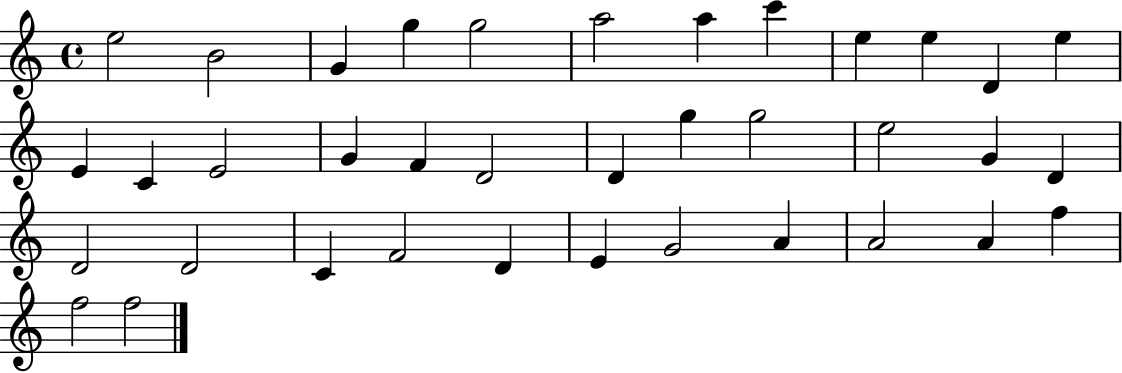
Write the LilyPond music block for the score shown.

{
  \clef treble
  \time 4/4
  \defaultTimeSignature
  \key c \major
  e''2 b'2 | g'4 g''4 g''2 | a''2 a''4 c'''4 | e''4 e''4 d'4 e''4 | \break e'4 c'4 e'2 | g'4 f'4 d'2 | d'4 g''4 g''2 | e''2 g'4 d'4 | \break d'2 d'2 | c'4 f'2 d'4 | e'4 g'2 a'4 | a'2 a'4 f''4 | \break f''2 f''2 | \bar "|."
}